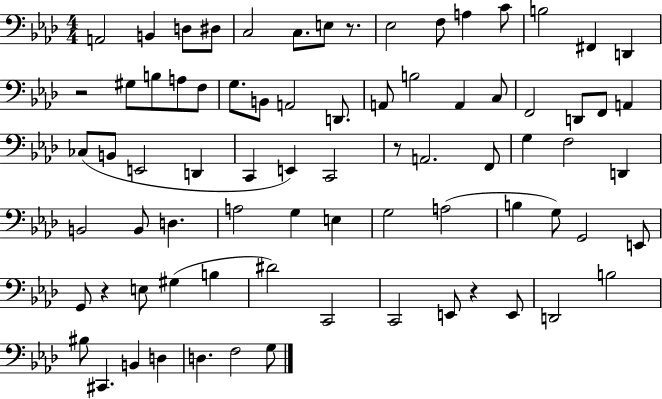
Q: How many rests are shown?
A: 5